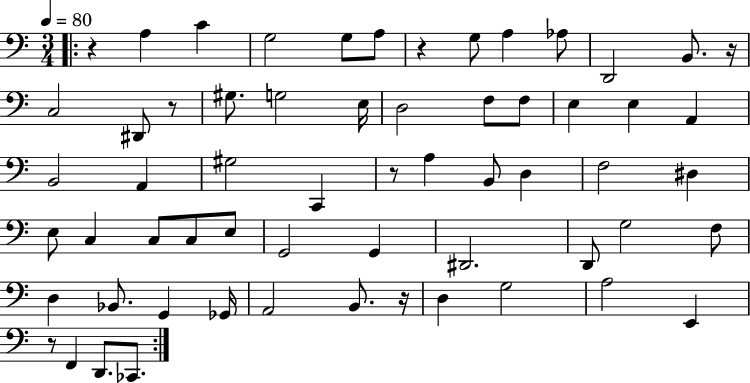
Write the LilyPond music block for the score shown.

{
  \clef bass
  \numericTimeSignature
  \time 3/4
  \key c \major
  \tempo 4 = 80
  \repeat volta 2 { \bar ".|:" r4 a4 c'4 | g2 g8 a8 | r4 g8 a4 aes8 | d,2 b,8. r16 | \break c2 dis,8 r8 | gis8. g2 e16 | d2 f8 f8 | e4 e4 a,4 | \break b,2 a,4 | gis2 c,4 | r8 a4 b,8 d4 | f2 dis4 | \break e8 c4 c8 c8 e8 | g,2 g,4 | dis,2. | d,8 g2 f8 | \break d4 bes,8. g,4 ges,16 | a,2 b,8. r16 | d4 g2 | a2 e,4 | \break r8 f,4 d,8. ces,8. | }
}